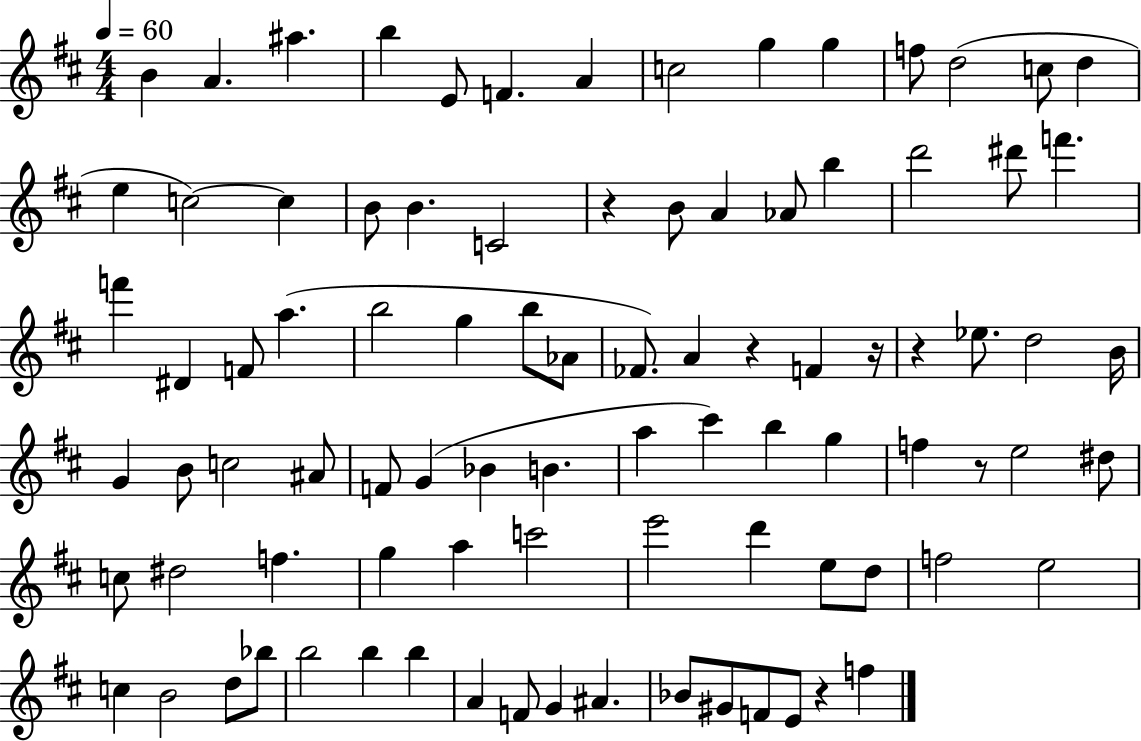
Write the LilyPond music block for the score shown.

{
  \clef treble
  \numericTimeSignature
  \time 4/4
  \key d \major
  \tempo 4 = 60
  b'4 a'4. ais''4. | b''4 e'8 f'4. a'4 | c''2 g''4 g''4 | f''8 d''2( c''8 d''4 | \break e''4 c''2~) c''4 | b'8 b'4. c'2 | r4 b'8 a'4 aes'8 b''4 | d'''2 dis'''8 f'''4. | \break f'''4 dis'4 f'8 a''4.( | b''2 g''4 b''8 aes'8 | fes'8.) a'4 r4 f'4 r16 | r4 ees''8. d''2 b'16 | \break g'4 b'8 c''2 ais'8 | f'8 g'4( bes'4 b'4. | a''4 cis'''4) b''4 g''4 | f''4 r8 e''2 dis''8 | \break c''8 dis''2 f''4. | g''4 a''4 c'''2 | e'''2 d'''4 e''8 d''8 | f''2 e''2 | \break c''4 b'2 d''8 bes''8 | b''2 b''4 b''4 | a'4 f'8 g'4 ais'4. | bes'8 gis'8 f'8 e'8 r4 f''4 | \break \bar "|."
}